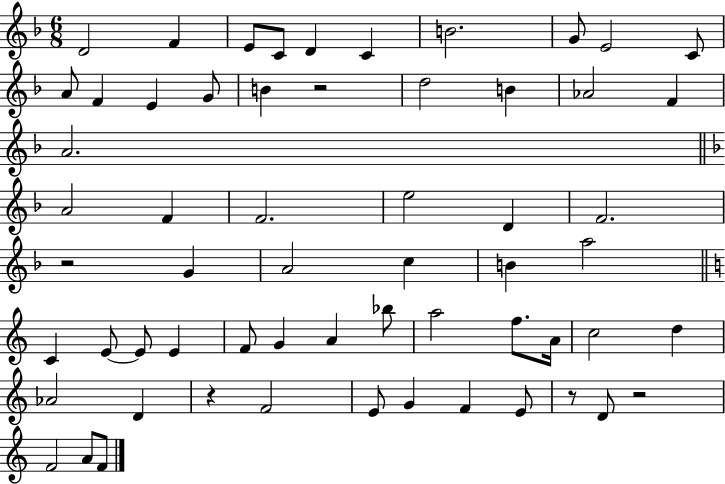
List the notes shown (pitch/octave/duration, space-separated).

D4/h F4/q E4/e C4/e D4/q C4/q B4/h. G4/e E4/h C4/e A4/e F4/q E4/q G4/e B4/q R/h D5/h B4/q Ab4/h F4/q A4/h. A4/h F4/q F4/h. E5/h D4/q F4/h. R/h G4/q A4/h C5/q B4/q A5/h C4/q E4/e E4/e E4/q F4/e G4/q A4/q Bb5/e A5/h F5/e. A4/s C5/h D5/q Ab4/h D4/q R/q F4/h E4/e G4/q F4/q E4/e R/e D4/e R/h F4/h A4/e F4/e